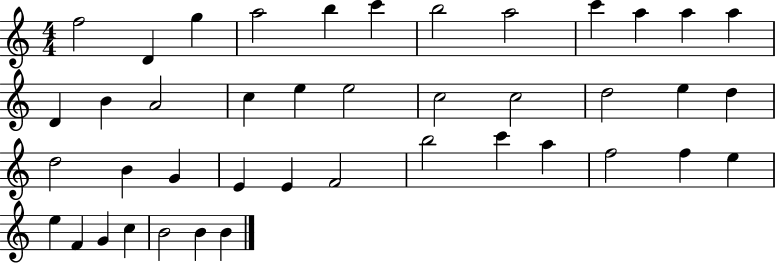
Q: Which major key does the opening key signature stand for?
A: C major